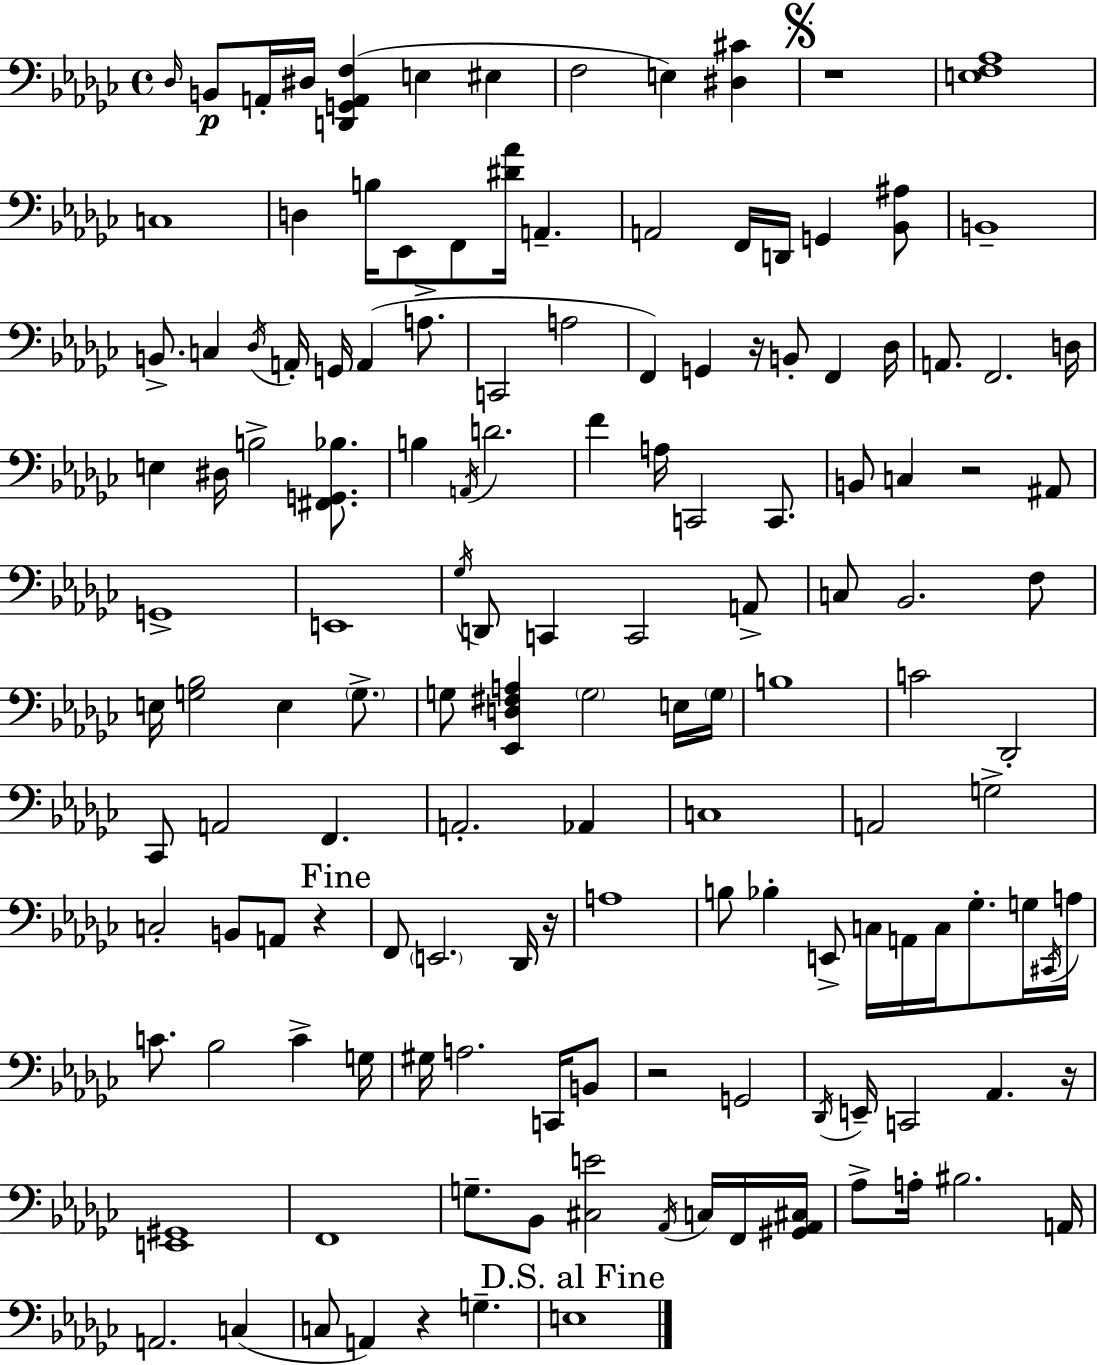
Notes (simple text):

{Db3/s} B2/e A2/s D#3/s [D2,G2,A2,F3]/q E3/q E#3/q F3/h E3/q [D#3,C#4]/q R/w [E3,F3,Ab3]/w C3/w D3/q B3/s Eb2/e F2/e [D#4,Ab4]/s A2/q. A2/h F2/s D2/s G2/q [Bb2,A#3]/e B2/w B2/e. C3/q {Db3/s} A2/s G2/s A2/q A3/e. C2/h A3/h F2/q G2/q R/s B2/e F2/q Db3/s A2/e. F2/h. D3/s E3/q D#3/s B3/h [F#2,G2,Bb3]/e. B3/q {A2/s} D4/h. F4/q A3/s C2/h C2/e. B2/e C3/q R/h A#2/e G2/w E2/w {Gb3/s} D2/e C2/q C2/h A2/e C3/e Bb2/h. F3/e E3/s [G3,Bb3]/h E3/q G3/e. G3/e [Eb2,D3,F#3,A3]/q G3/h E3/s G3/s B3/w C4/h Db2/h Cb2/e A2/h F2/q. A2/h. Ab2/q C3/w A2/h G3/h C3/h B2/e A2/e R/q F2/e E2/h. Db2/s R/s A3/w B3/e Bb3/q E2/e C3/s A2/s C3/s Gb3/e. G3/s {C#2/s} A3/s C4/e. Bb3/h C4/q G3/s G#3/s A3/h. C2/s B2/e R/h G2/h {Db2/s} E2/s C2/h Ab2/q. R/s [E2,G#2]/w F2/w G3/e. Bb2/e [C#3,E4]/h {Ab2/s} C3/s F2/s [G#2,Ab2,C#3]/s Ab3/e A3/s B#3/h. A2/s A2/h. C3/q C3/e A2/q R/q G3/q. E3/w